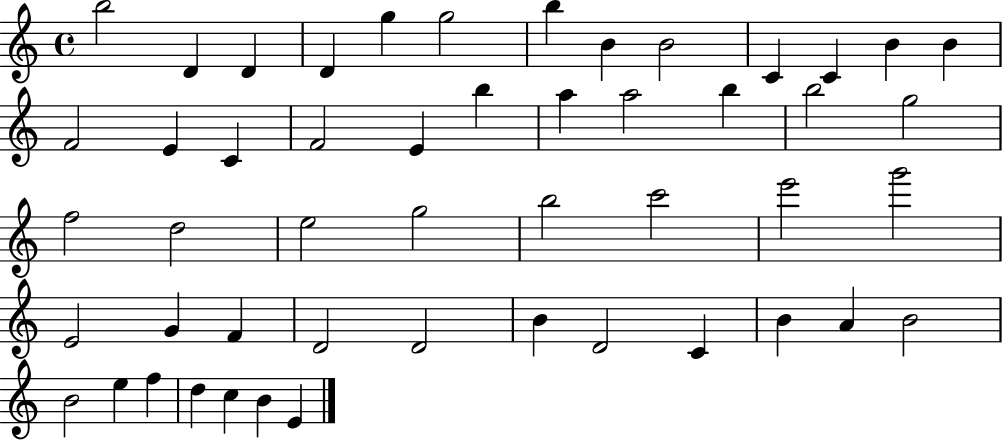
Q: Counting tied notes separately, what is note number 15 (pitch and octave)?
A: E4